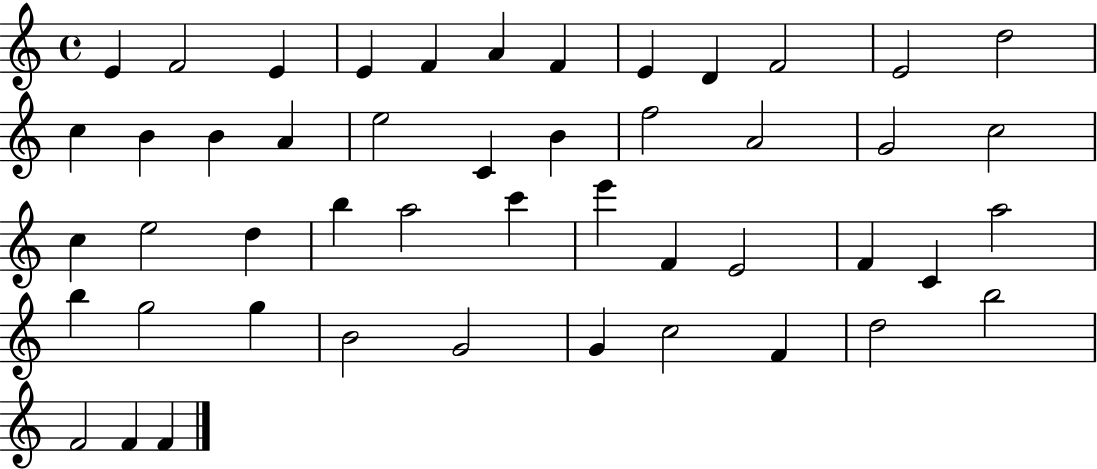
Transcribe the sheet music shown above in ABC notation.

X:1
T:
M:C
L:1/8
K:C
E2 F4 E2 | E2 F2 A2 F2 | E2 D2 F4 | E4 d4 |
c2 B2 B2 A2 | e4 C2 B2 | f4 A4 | G4 c4 |
c2 e4 d2 | b2 a4 c'2 | e'2 F2 E4 | F2 C2 a4 |
b2 g4 g2 | B4 G4 | G2 c4 F2 | d4 b4 |
F4 F2 F2 |]